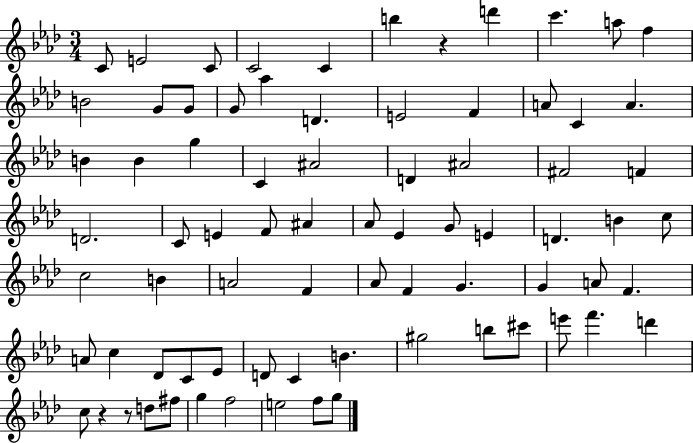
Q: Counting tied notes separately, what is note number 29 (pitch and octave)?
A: F#4